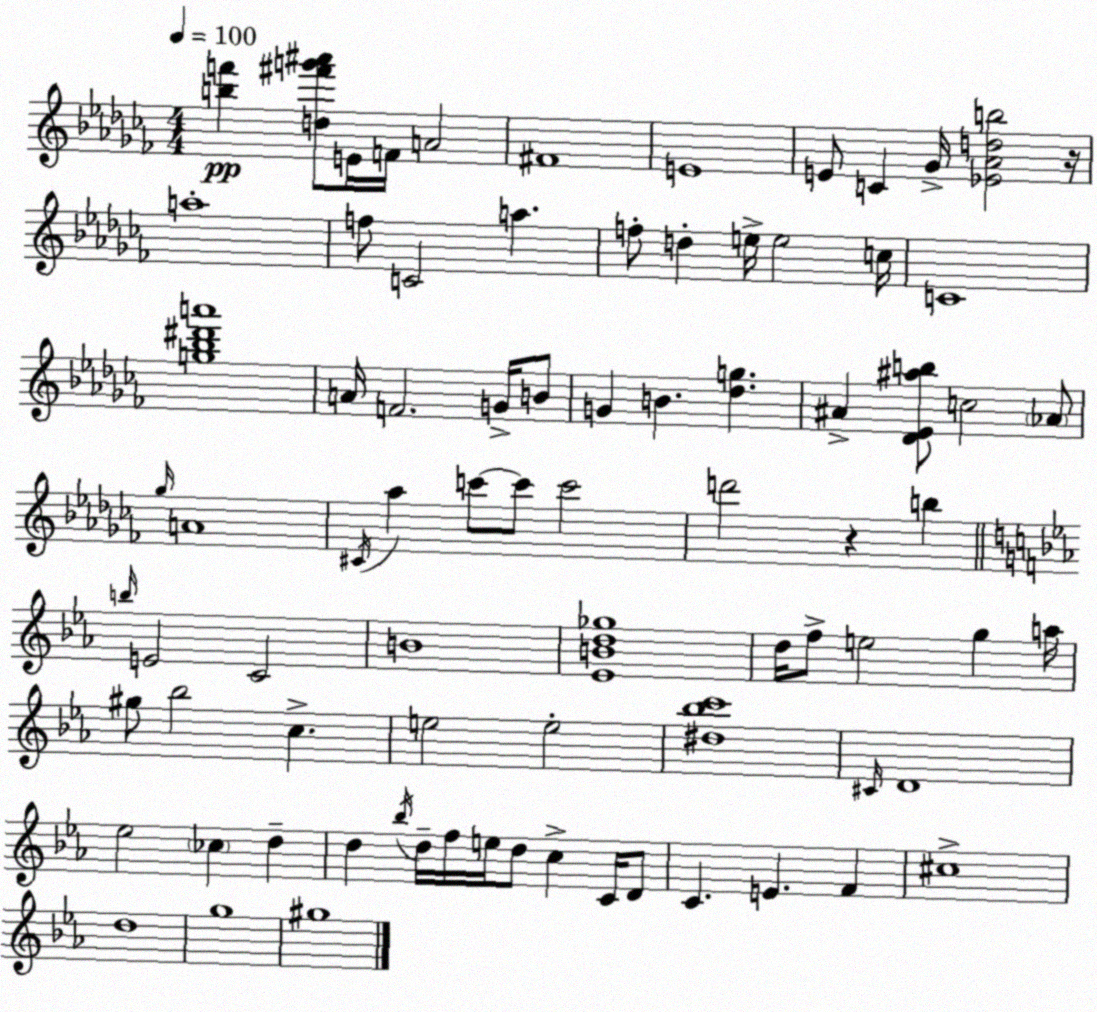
X:1
T:
M:4/4
L:1/8
Q:1/4=100
K:Abm
!pp![=b=f']2 [=d^f'=g'^a'] =E/2 =F/2 =A4 | ^F8 | =E8 | =E =C2 !accent!G/2 [_EA=d=b]4 z/2 |
.=a8 | =f =C4 =a3 | .=f .=d2 !accent!=e/2 =e4 =c/2 | =C8 |
[=gb^d'=a']8 | =A/2 =F6 !accent!=G/2 =B | =G2 =B3 [d=g]3 | !accent!^A2 [DE^a=b] =c4 _A |
{g/2} =A8 | {/^C/2} a2 =c'- =c' =c'4 | =d'4 z2 =b2 ||
K:Cm
{=b/2} =E4 C4 | =B8 | [E=Bd_g]8 | d/2 !accent!f =e4 g2 =a/2 |
^g b4 !accent!c3 | =e4 .=e4 | [^dbc']8 | {^C/2} D8 |
e4 _c2 !tenuto!d2 | d2 {/b/2} !tenuto!d/2 f/2 =e/2 d !accent!c2 C/2 D | C3 =E3 F2 | !accent!^c8 |
d8 | g8 | ^g8 |]